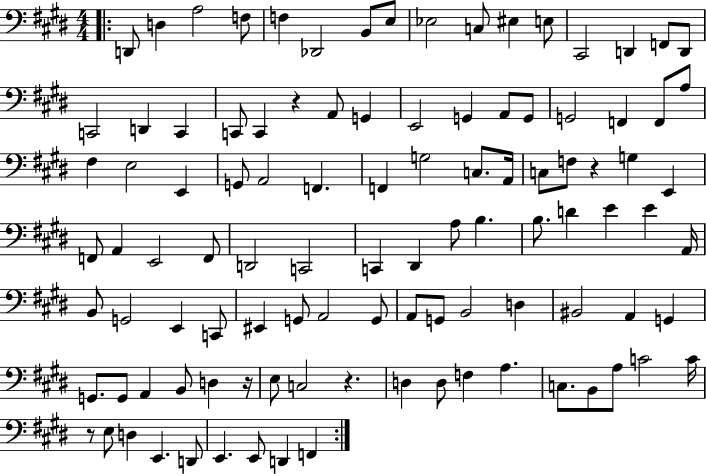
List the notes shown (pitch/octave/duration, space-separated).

D2/e D3/q A3/h F3/e F3/q Db2/h B2/e E3/e Eb3/h C3/e E#3/q E3/e C#2/h D2/q F2/e D2/e C2/h D2/q C2/q C2/e C2/q R/q A2/e G2/q E2/h G2/q A2/e G2/e G2/h F2/q F2/e A3/e F#3/q E3/h E2/q G2/e A2/h F2/q. F2/q G3/h C3/e. A2/s C3/e F3/e R/q G3/q E2/q F2/e A2/q E2/h F2/e D2/h C2/h C2/q D#2/q A3/e B3/q. B3/e. D4/q E4/q E4/q A2/s B2/e G2/h E2/q C2/e E#2/q G2/e A2/h G2/e A2/e G2/e B2/h D3/q B#2/h A2/q G2/q G2/e. G2/e A2/q B2/e D3/q R/s E3/e C3/h R/q. D3/q D3/e F3/q A3/q. C3/e. B2/e A3/e C4/h C4/s R/e E3/e D3/q E2/q. D2/e E2/q. E2/e D2/q F2/q